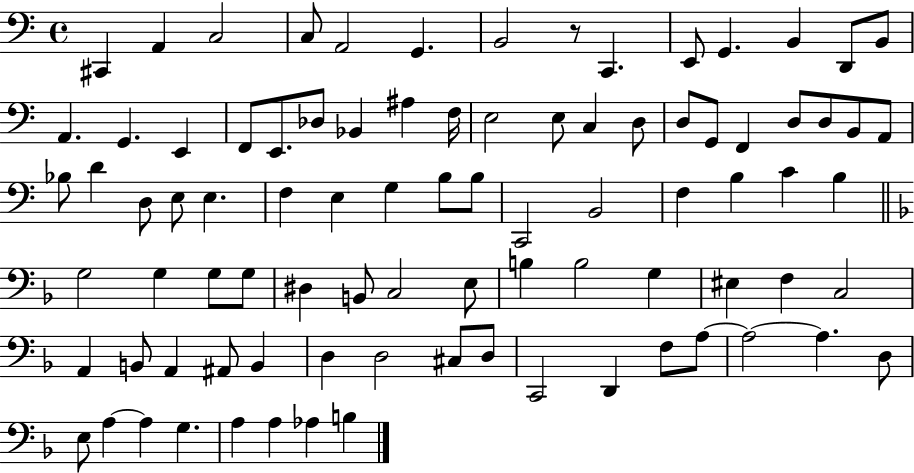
{
  \clef bass
  \time 4/4
  \defaultTimeSignature
  \key c \major
  cis,4 a,4 c2 | c8 a,2 g,4. | b,2 r8 c,4. | e,8 g,4. b,4 d,8 b,8 | \break a,4. g,4. e,4 | f,8 e,8. des8 bes,4 ais4 f16 | e2 e8 c4 d8 | d8 g,8 f,4 d8 d8 b,8 a,8 | \break bes8 d'4 d8 e8 e4. | f4 e4 g4 b8 b8 | c,2 b,2 | f4 b4 c'4 b4 | \break \bar "||" \break \key f \major g2 g4 g8 g8 | dis4 b,8 c2 e8 | b4 b2 g4 | eis4 f4 c2 | \break a,4 b,8 a,4 ais,8 b,4 | d4 d2 cis8 d8 | c,2 d,4 f8 a8~ | a2~ a4. d8 | \break e8 a4~ a4 g4. | a4 a4 aes4 b4 | \bar "|."
}